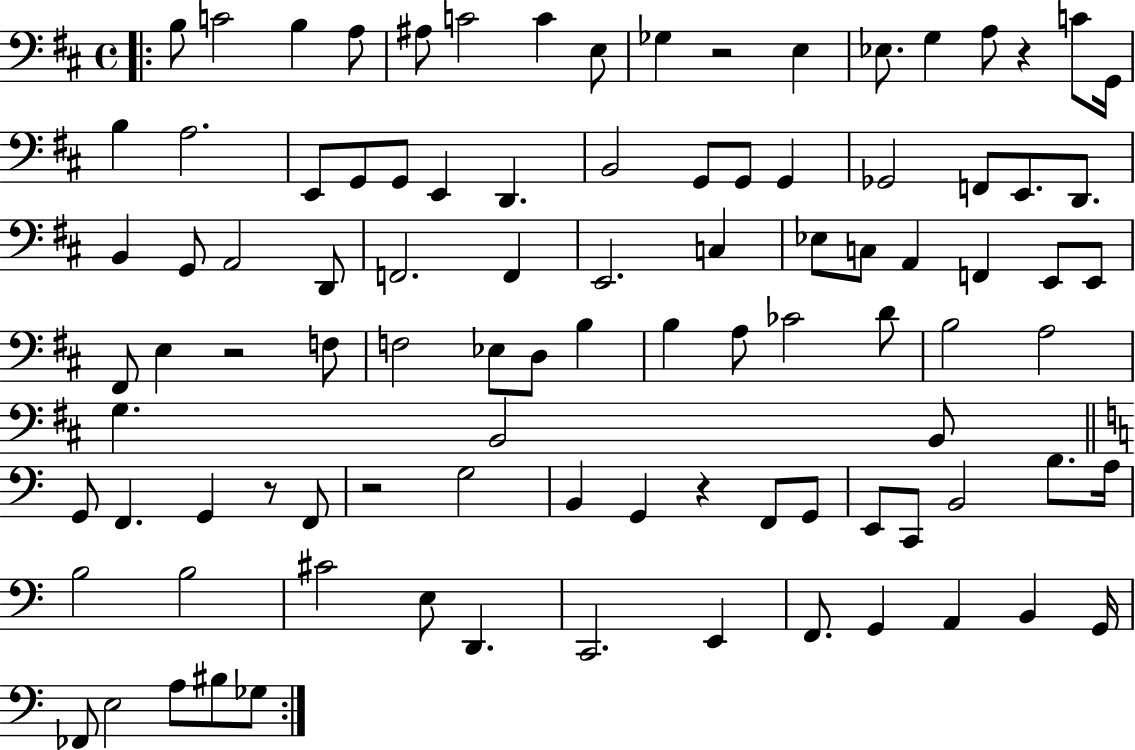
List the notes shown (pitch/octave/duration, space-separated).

B3/e C4/h B3/q A3/e A#3/e C4/h C4/q E3/e Gb3/q R/h E3/q Eb3/e. G3/q A3/e R/q C4/e G2/s B3/q A3/h. E2/e G2/e G2/e E2/q D2/q. B2/h G2/e G2/e G2/q Gb2/h F2/e E2/e. D2/e. B2/q G2/e A2/h D2/e F2/h. F2/q E2/h. C3/q Eb3/e C3/e A2/q F2/q E2/e E2/e F#2/e E3/q R/h F3/e F3/h Eb3/e D3/e B3/q B3/q A3/e Cb4/h D4/e B3/h A3/h G3/q. B2/h B2/e G2/e F2/q. G2/q R/e F2/e R/h G3/h B2/q G2/q R/q F2/e G2/e E2/e C2/e B2/h B3/e. A3/s B3/h B3/h C#4/h E3/e D2/q. C2/h. E2/q F2/e. G2/q A2/q B2/q G2/s Fb2/e E3/h A3/e B#3/e Gb3/e